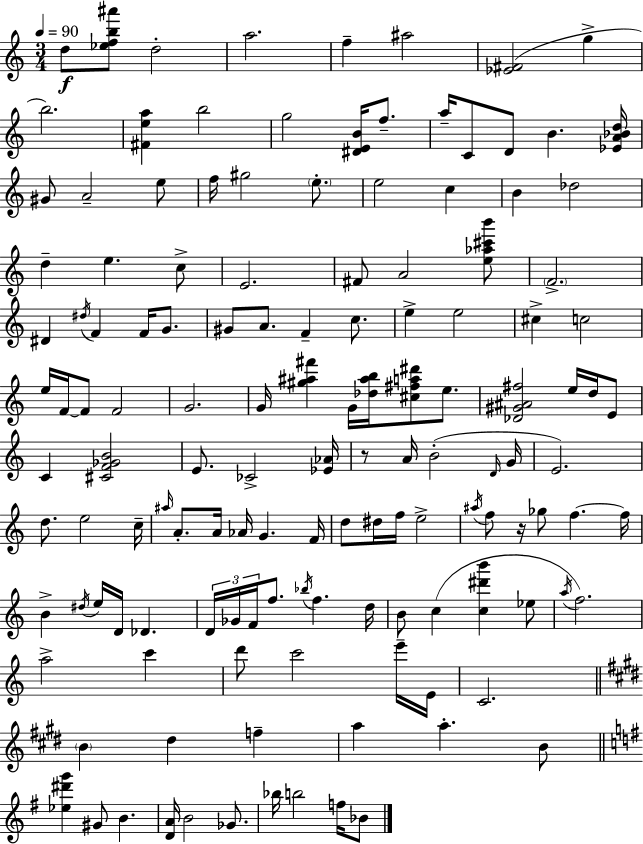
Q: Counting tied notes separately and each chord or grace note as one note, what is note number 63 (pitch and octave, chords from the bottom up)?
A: E5